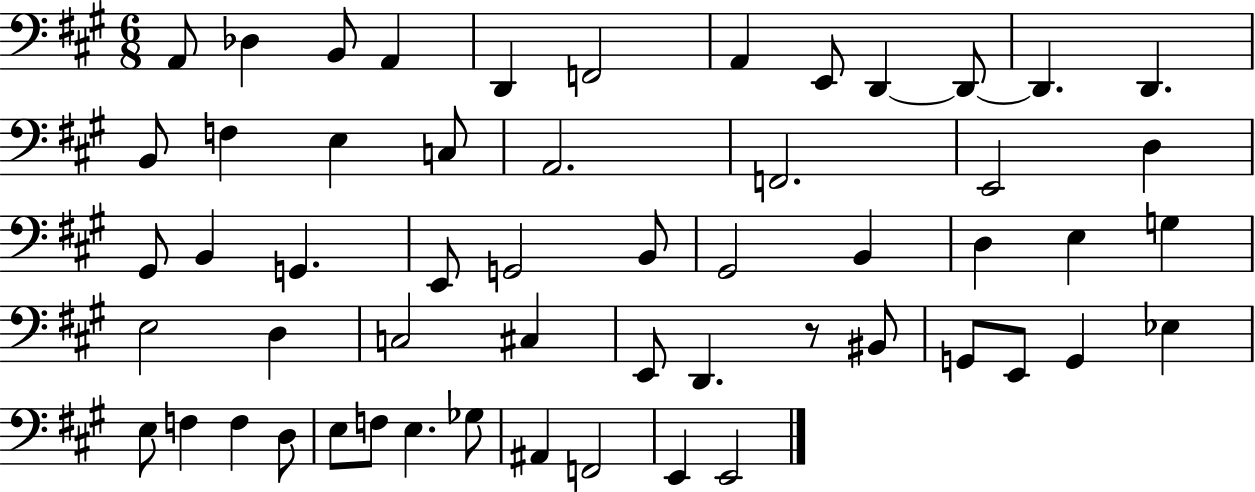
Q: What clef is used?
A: bass